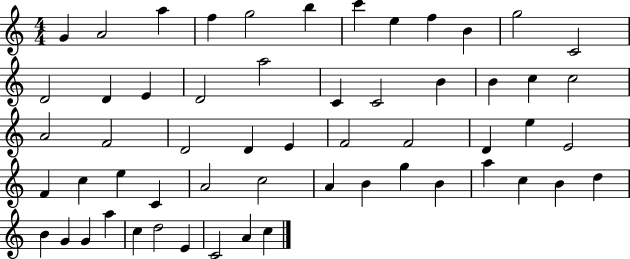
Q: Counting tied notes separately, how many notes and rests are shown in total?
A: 57